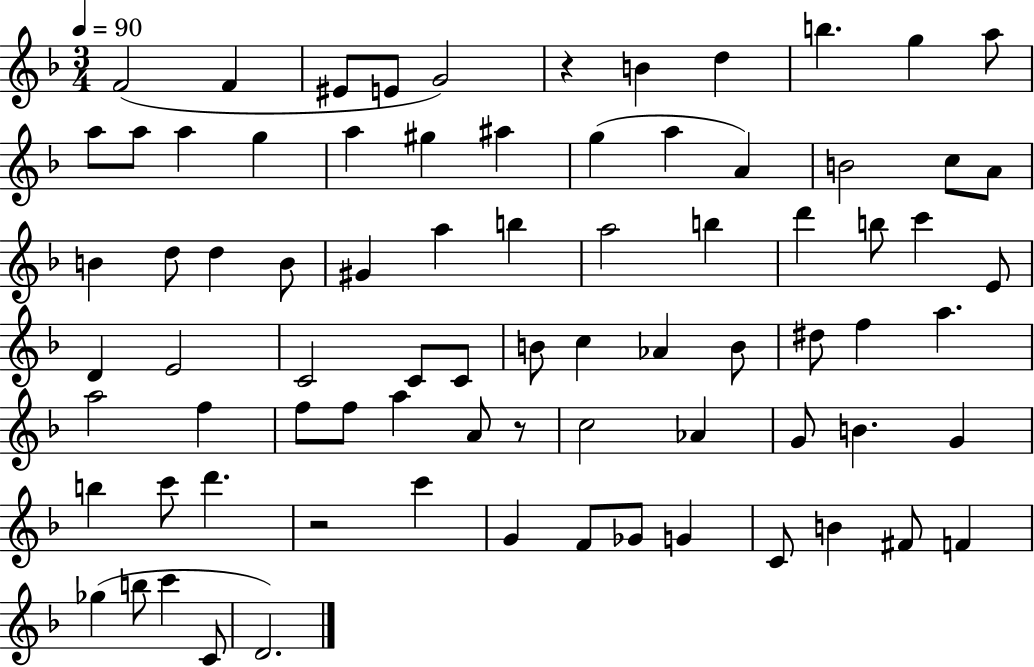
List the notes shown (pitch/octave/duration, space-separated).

F4/h F4/q E#4/e E4/e G4/h R/q B4/q D5/q B5/q. G5/q A5/e A5/e A5/e A5/q G5/q A5/q G#5/q A#5/q G5/q A5/q A4/q B4/h C5/e A4/e B4/q D5/e D5/q B4/e G#4/q A5/q B5/q A5/h B5/q D6/q B5/e C6/q E4/e D4/q E4/h C4/h C4/e C4/e B4/e C5/q Ab4/q B4/e D#5/e F5/q A5/q. A5/h F5/q F5/e F5/e A5/q A4/e R/e C5/h Ab4/q G4/e B4/q. G4/q B5/q C6/e D6/q. R/h C6/q G4/q F4/e Gb4/e G4/q C4/e B4/q F#4/e F4/q Gb5/q B5/e C6/q C4/e D4/h.